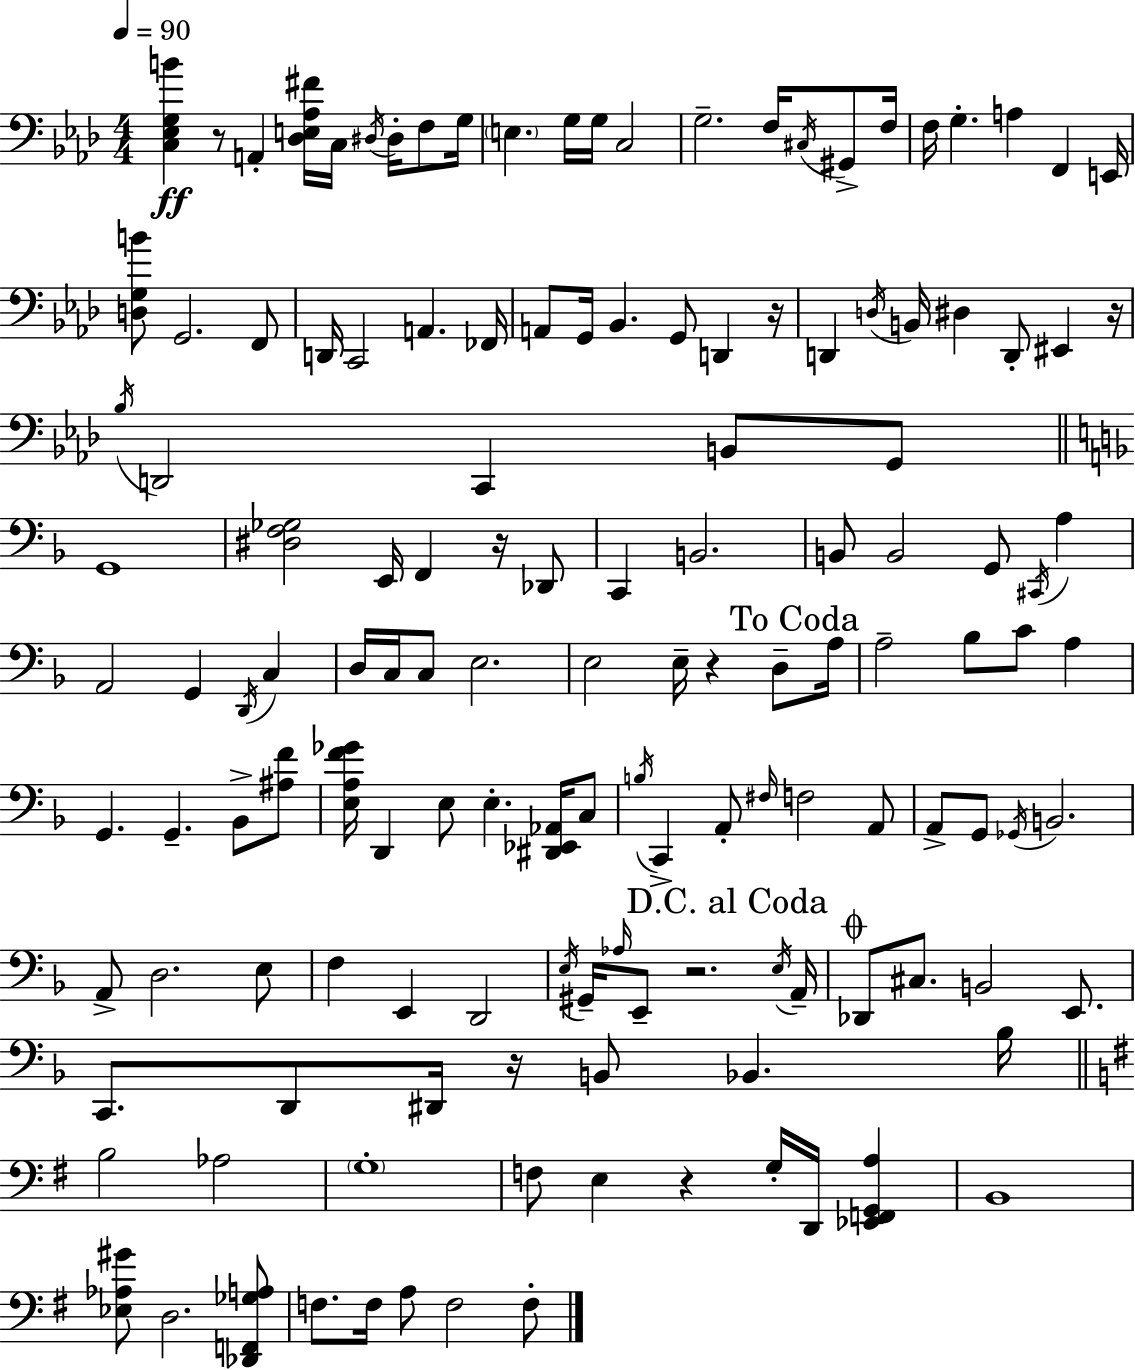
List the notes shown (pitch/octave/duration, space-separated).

[C3,Eb3,G3,B4]/q R/e A2/q [Db3,E3,Ab3,F#4]/s C3/s {D#3/s} D#3/s F3/e G3/s E3/q. G3/s G3/s C3/h G3/h. F3/s {C#3/s} G#2/e F3/s F3/s G3/q. A3/q F2/q E2/s [D3,G3,B4]/e G2/h. F2/e D2/s C2/h A2/q. Fb2/s A2/e G2/s Bb2/q. G2/e D2/q R/s D2/q {D3/s} B2/s D#3/q D2/e E#2/q R/s {Bb3/s} D2/h C2/q B2/e G2/e G2/w [D#3,F3,Gb3]/h E2/s F2/q R/s Db2/e C2/q B2/h. B2/e B2/h G2/e {C#2/s} A3/q A2/h G2/q {D2/s} C3/q D3/s C3/s C3/e E3/h. E3/h E3/s R/q D3/e A3/s A3/h Bb3/e C4/e A3/q G2/q. G2/q. Bb2/e [A#3,F4]/e [E3,A3,F4,Gb4]/s D2/q E3/e E3/q. [D#2,Eb2,Ab2]/s C3/e {B3/s} C2/q A2/e {F#3/s} F3/h A2/e A2/e G2/e {Gb2/s} B2/h. A2/e D3/h. E3/e F3/q E2/q D2/h {E3/s} G#2/s {Ab3/s} E2/e R/h. {E3/s} A2/s Db2/e C#3/e. B2/h E2/e. C2/e. D2/e D#2/s R/s B2/e Bb2/q. Bb3/s B3/h Ab3/h G3/w F3/e E3/q R/q G3/s D2/s [Eb2,F2,G2,A3]/q B2/w [Eb3,Ab3,G#4]/e D3/h. [Db2,F2,Gb3,A3]/e F3/e. F3/s A3/e F3/h F3/e